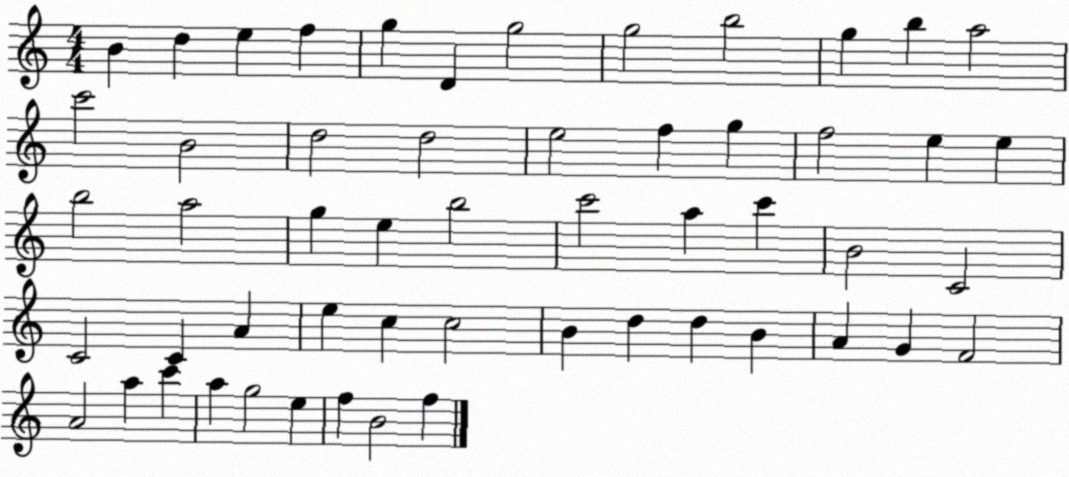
X:1
T:
M:4/4
L:1/8
K:C
B2 d2 e2 f2 | g2 D2 g4 | g4 b4 | g2 b2 a4 |
c'4 B4 | d4 d4 | e4 f2 g2 | f4 e2 e2 |
b4 a4 | g2 e2 b4 | c'4 a2 c'2 | B4 C4 |
C4 C2 A2 | e2 c2 c4 | B2 d2 d2 B2 | A2 G2 F4 |
A4 a2 c'2 | a2 g4 e2 | f2 B4 f2 |]